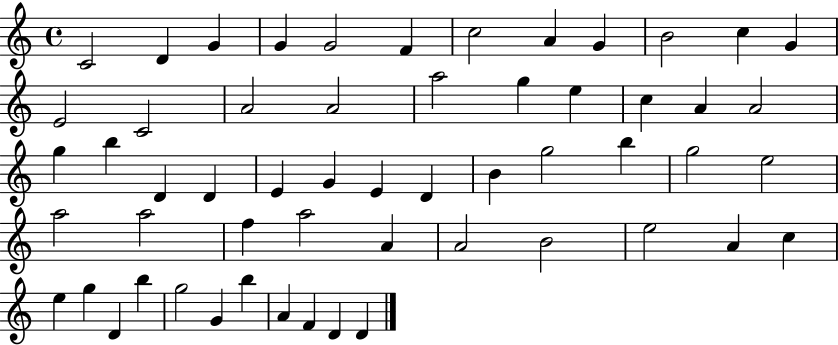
{
  \clef treble
  \time 4/4
  \defaultTimeSignature
  \key c \major
  c'2 d'4 g'4 | g'4 g'2 f'4 | c''2 a'4 g'4 | b'2 c''4 g'4 | \break e'2 c'2 | a'2 a'2 | a''2 g''4 e''4 | c''4 a'4 a'2 | \break g''4 b''4 d'4 d'4 | e'4 g'4 e'4 d'4 | b'4 g''2 b''4 | g''2 e''2 | \break a''2 a''2 | f''4 a''2 a'4 | a'2 b'2 | e''2 a'4 c''4 | \break e''4 g''4 d'4 b''4 | g''2 g'4 b''4 | a'4 f'4 d'4 d'4 | \bar "|."
}